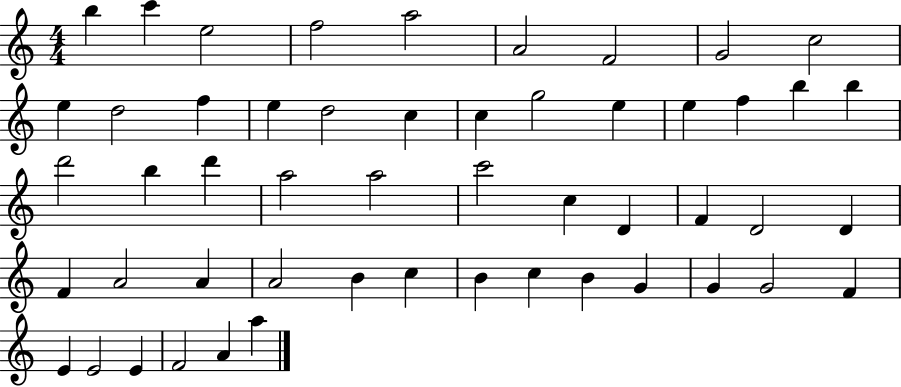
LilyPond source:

{
  \clef treble
  \numericTimeSignature
  \time 4/4
  \key c \major
  b''4 c'''4 e''2 | f''2 a''2 | a'2 f'2 | g'2 c''2 | \break e''4 d''2 f''4 | e''4 d''2 c''4 | c''4 g''2 e''4 | e''4 f''4 b''4 b''4 | \break d'''2 b''4 d'''4 | a''2 a''2 | c'''2 c''4 d'4 | f'4 d'2 d'4 | \break f'4 a'2 a'4 | a'2 b'4 c''4 | b'4 c''4 b'4 g'4 | g'4 g'2 f'4 | \break e'4 e'2 e'4 | f'2 a'4 a''4 | \bar "|."
}